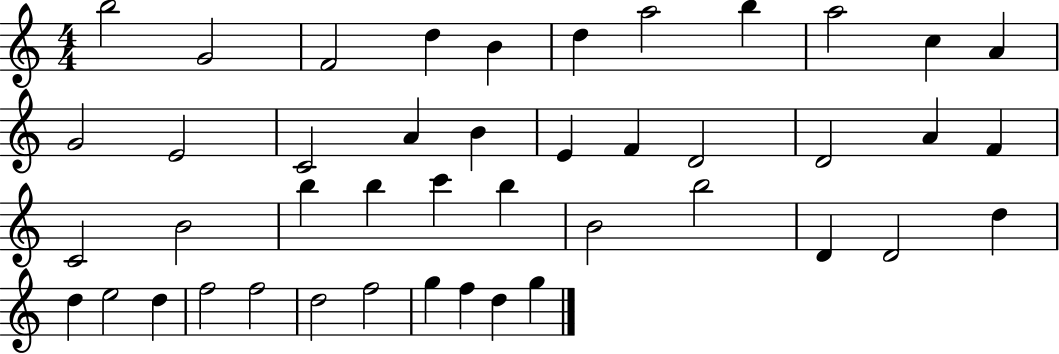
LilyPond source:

{
  \clef treble
  \numericTimeSignature
  \time 4/4
  \key c \major
  b''2 g'2 | f'2 d''4 b'4 | d''4 a''2 b''4 | a''2 c''4 a'4 | \break g'2 e'2 | c'2 a'4 b'4 | e'4 f'4 d'2 | d'2 a'4 f'4 | \break c'2 b'2 | b''4 b''4 c'''4 b''4 | b'2 b''2 | d'4 d'2 d''4 | \break d''4 e''2 d''4 | f''2 f''2 | d''2 f''2 | g''4 f''4 d''4 g''4 | \break \bar "|."
}